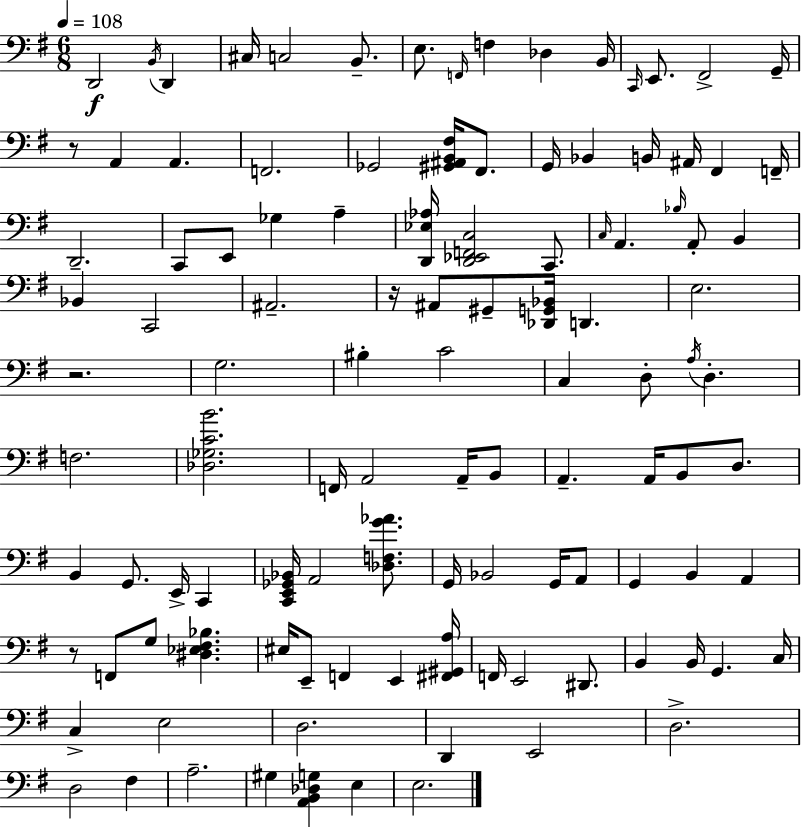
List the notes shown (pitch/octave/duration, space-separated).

D2/h {B2/s} D2/q C#3/s C3/h B2/e. E3/e. {F2/s} F3/q Db3/q B2/s {C2/s} E2/e. F#2/h G2/s R/e A2/q A2/q. F2/h. Gb2/h [G#2,A#2,B2,F#3]/s F#2/e. G2/s Bb2/q B2/s A#2/s F#2/q F2/s D2/h. C2/e E2/e Gb3/q A3/q [D2,Eb3,Ab3]/s [D2,Eb2,F2,C3]/h C2/e. {C3/s} A2/q. {Bb3/s} A2/e B2/q Bb2/q C2/h A#2/h. R/s A#2/e G#2/e [Db2,G2,Bb2]/s D2/q. E3/h. R/h. G3/h. B#3/q C4/h C3/q D3/e {A3/s} D3/q. F3/h. [Db3,Gb3,C4,B4]/h. F2/s A2/h A2/s B2/e A2/q. A2/s B2/e D3/e. B2/q G2/e. E2/s C2/q [C2,E2,Gb2,Bb2]/s A2/h [Db3,F3,G4,Ab4]/e. G2/s Bb2/h G2/s A2/e G2/q B2/q A2/q R/e F2/e G3/e [D#3,Eb3,F#3,Bb3]/q. E#3/s E2/e F2/q E2/q [F#2,G#2,A3]/s F2/s E2/h D#2/e. B2/q B2/s G2/q. C3/s C3/q E3/h D3/h. D2/q E2/h D3/h. D3/h F#3/q A3/h. G#3/q [A2,B2,Db3,G3]/q E3/q E3/h.